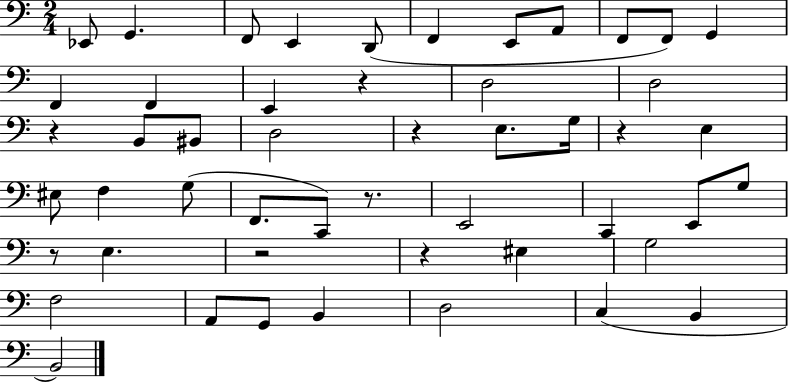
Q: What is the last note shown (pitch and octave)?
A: B2